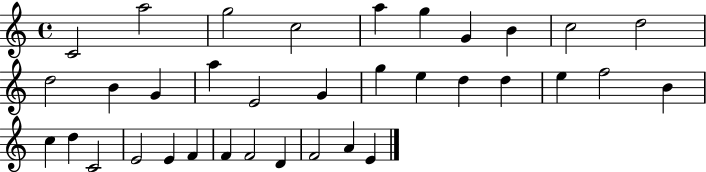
{
  \clef treble
  \time 4/4
  \defaultTimeSignature
  \key c \major
  c'2 a''2 | g''2 c''2 | a''4 g''4 g'4 b'4 | c''2 d''2 | \break d''2 b'4 g'4 | a''4 e'2 g'4 | g''4 e''4 d''4 d''4 | e''4 f''2 b'4 | \break c''4 d''4 c'2 | e'2 e'4 f'4 | f'4 f'2 d'4 | f'2 a'4 e'4 | \break \bar "|."
}